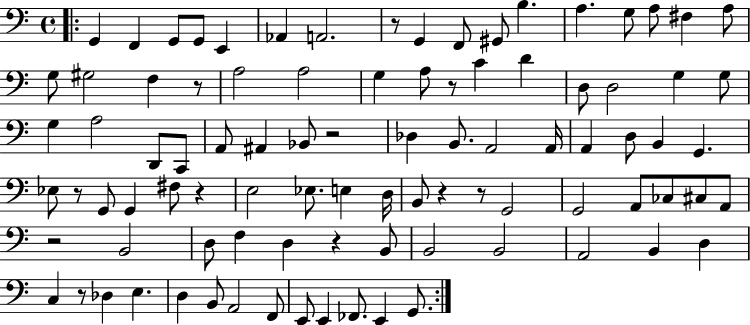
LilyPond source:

{
  \clef bass
  \time 4/4
  \defaultTimeSignature
  \key c \major
  \repeat volta 2 { \bar ".|:" g,4 f,4 g,8 g,8 e,4 | aes,4 a,2. | r8 g,4 f,8 gis,8 b4. | a4. g8 a8 fis4 a8 | \break g8 gis2 f4 r8 | a2 a2 | g4 a8 r8 c'4 d'4 | d8 d2 g4 g8 | \break g4 a2 d,8 c,8 | a,8 ais,4 bes,8 r2 | des4 b,8. a,2 a,16 | a,4 d8 b,4 g,4. | \break ees8 r8 g,8 g,4 fis8 r4 | e2 ees8. e4 d16 | b,8 r4 r8 g,2 | g,2 a,8 ces8 cis8 a,8 | \break r2 b,2 | d8 f4 d4 r4 b,8 | b,2 b,2 | a,2 b,4 d4 | \break c4 r8 des4 e4. | d4 b,8 a,2 f,8 | e,8 e,4 fes,8. e,4 g,8. | }
}